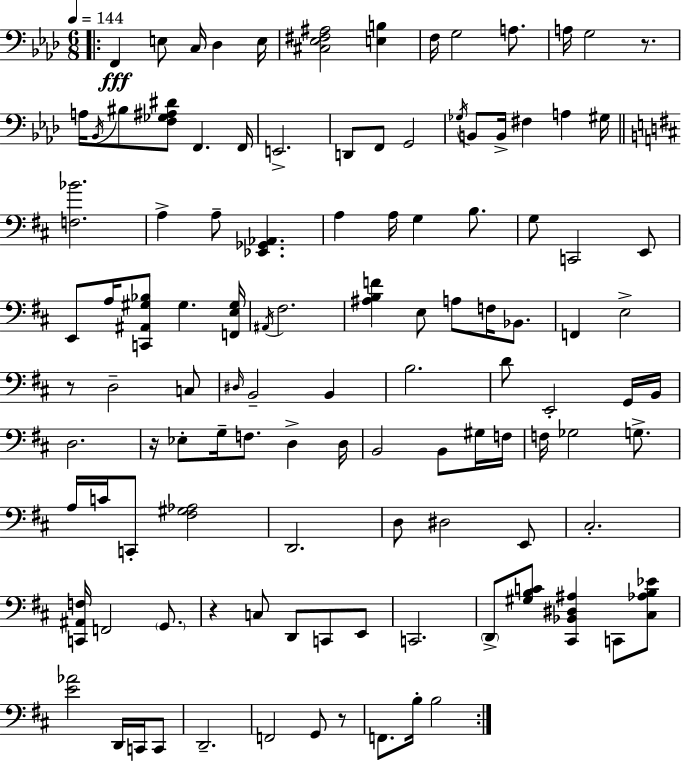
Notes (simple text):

F2/q E3/e C3/s Db3/q E3/s [C#3,Eb3,F#3,A#3]/h [E3,B3]/q F3/s G3/h A3/e. A3/s G3/h R/e. A3/s {Bb2/s} B#3/e [F3,Gb3,A#3,D#4]/e F2/q. F2/s E2/h. D2/e F2/e G2/h {Gb3/s} B2/e B2/s F#3/q A3/q G#3/s [F3,Bb4]/h. A3/q A3/e [Eb2,Gb2,Ab2]/q. A3/q A3/s G3/q B3/e. G3/e C2/h E2/e E2/e A3/s [C2,A#2,G#3,Bb3]/e G#3/q. [F2,E3,G#3]/s {A#2/s} F#3/h. [A#3,B3,F4]/q E3/e A3/e F3/s Bb2/e. F2/q E3/h R/e D3/h C3/e {D#3/s} B2/h B2/q B3/h. D4/e E2/h G2/s B2/s D3/h. R/s Eb3/e G3/s F3/e. D3/q D3/s B2/h B2/e G#3/s F3/s F3/s Gb3/h G3/e. A3/s C4/s C2/e [F#3,G#3,Ab3]/h D2/h. D3/e D#3/h E2/e C#3/h. [C2,A#2,F3]/s F2/h G2/e. R/q C3/e D2/e C2/e E2/e C2/h. D2/e [G#3,B3,C4]/e [C#2,Bb2,D#3,A#3]/q C2/e [C#3,Ab3,B3,Eb4]/e [E4,Ab4]/h D2/s C2/s C2/e D2/h. F2/h G2/e R/e F2/e. B3/s B3/h